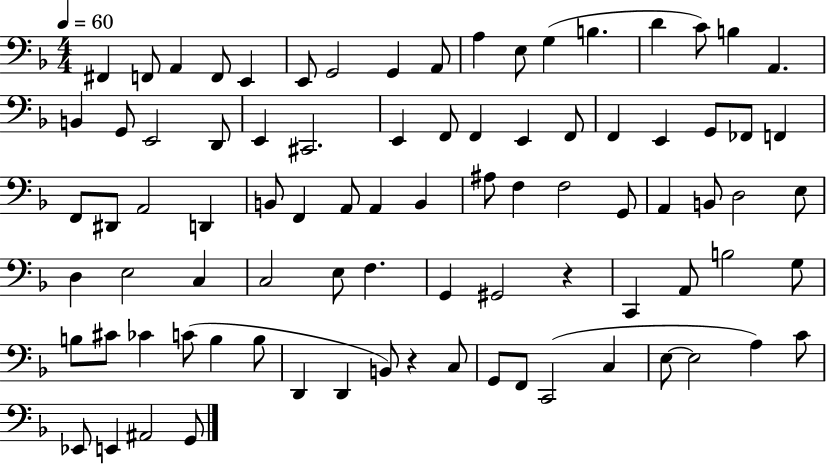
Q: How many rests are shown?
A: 2